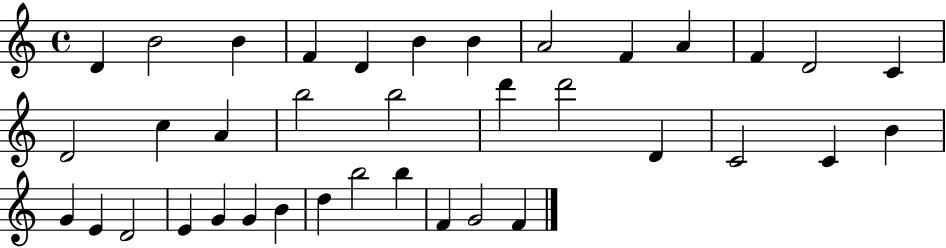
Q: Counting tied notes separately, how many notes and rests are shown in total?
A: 37